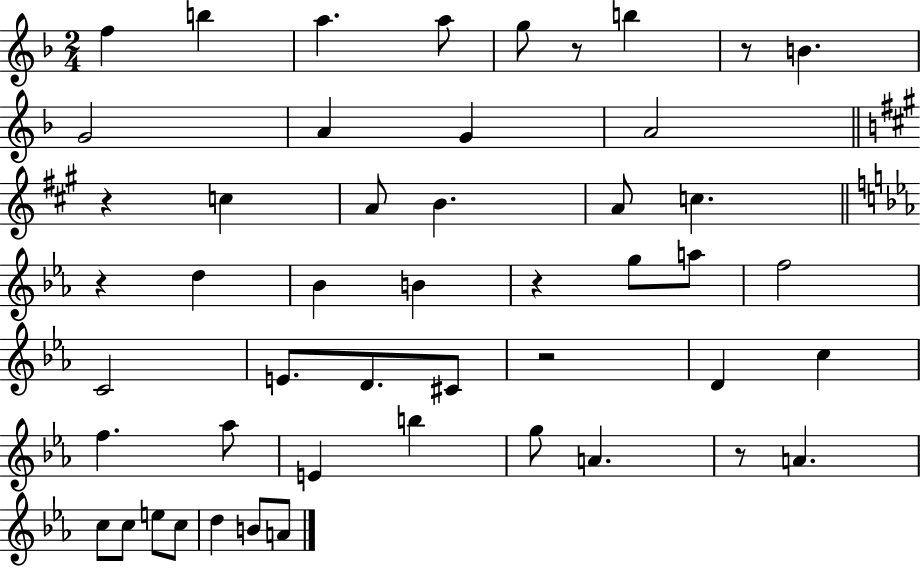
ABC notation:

X:1
T:
M:2/4
L:1/8
K:F
f2 =b2 | a3 a | g z =b2 | z =B3 |
G4 | A2 G2 | A4 ||
K:A
z2 =c2 | A B3 | A =c3 ||
K:Eb
z2 d2 | B2 =B2 | z2 g =a | f4 |
C4 | =E3/2 D3/2 ^C | z4 | D2 c2 |
f3 a | =E2 =b2 | g =A3 | z =A3 |
c c =e c | d2 =B =A |]